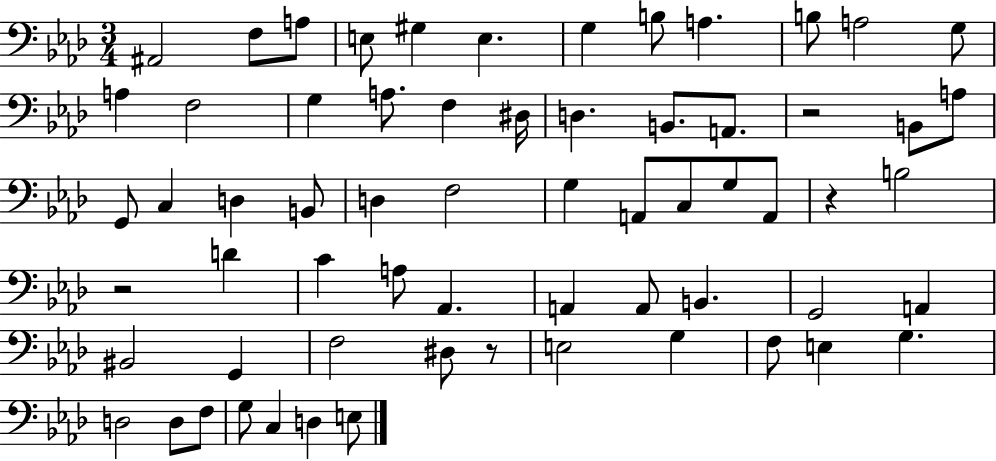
{
  \clef bass
  \numericTimeSignature
  \time 3/4
  \key aes \major
  ais,2 f8 a8 | e8 gis4 e4. | g4 b8 a4. | b8 a2 g8 | \break a4 f2 | g4 a8. f4 dis16 | d4. b,8. a,8. | r2 b,8 a8 | \break g,8 c4 d4 b,8 | d4 f2 | g4 a,8 c8 g8 a,8 | r4 b2 | \break r2 d'4 | c'4 a8 aes,4. | a,4 a,8 b,4. | g,2 a,4 | \break bis,2 g,4 | f2 dis8 r8 | e2 g4 | f8 e4 g4. | \break d2 d8 f8 | g8 c4 d4 e8 | \bar "|."
}